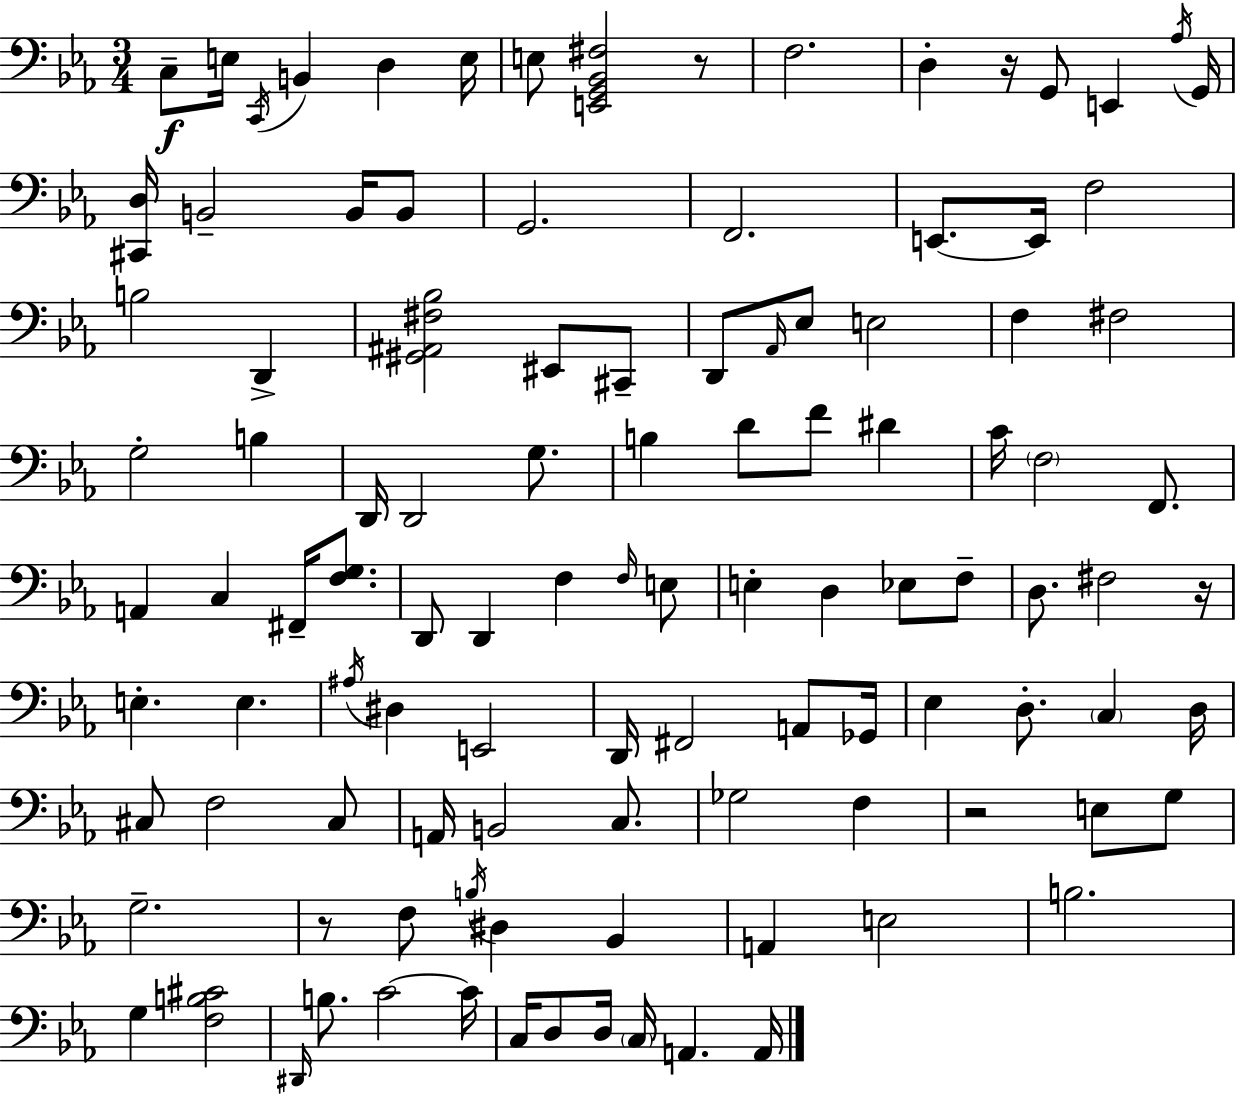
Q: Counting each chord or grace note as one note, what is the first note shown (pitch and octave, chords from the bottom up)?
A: C3